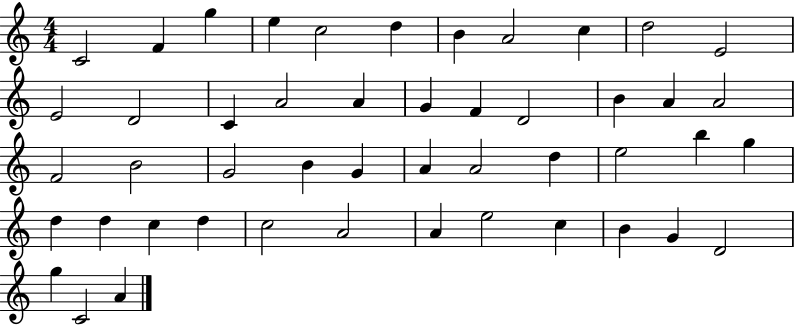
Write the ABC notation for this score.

X:1
T:
M:4/4
L:1/8
K:C
C4 F2 g2 | e2 c4 d2 | B2 A4 c2 | d4 E4 |
E4 D4 | C2 A4 A2 | G2 F2 D4 | B2 A2 A4 |
F4 B4 | G4 B2 G2 | A2 A4 d2 | e4 b2 g2 |
d2 d2 c2 d2 | c4 A4 | A2 e4 c2 | B2 G2 D4 |
g2 C4 A2 |]